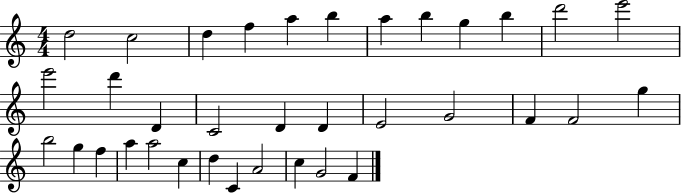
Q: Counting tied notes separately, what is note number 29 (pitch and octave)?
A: C5